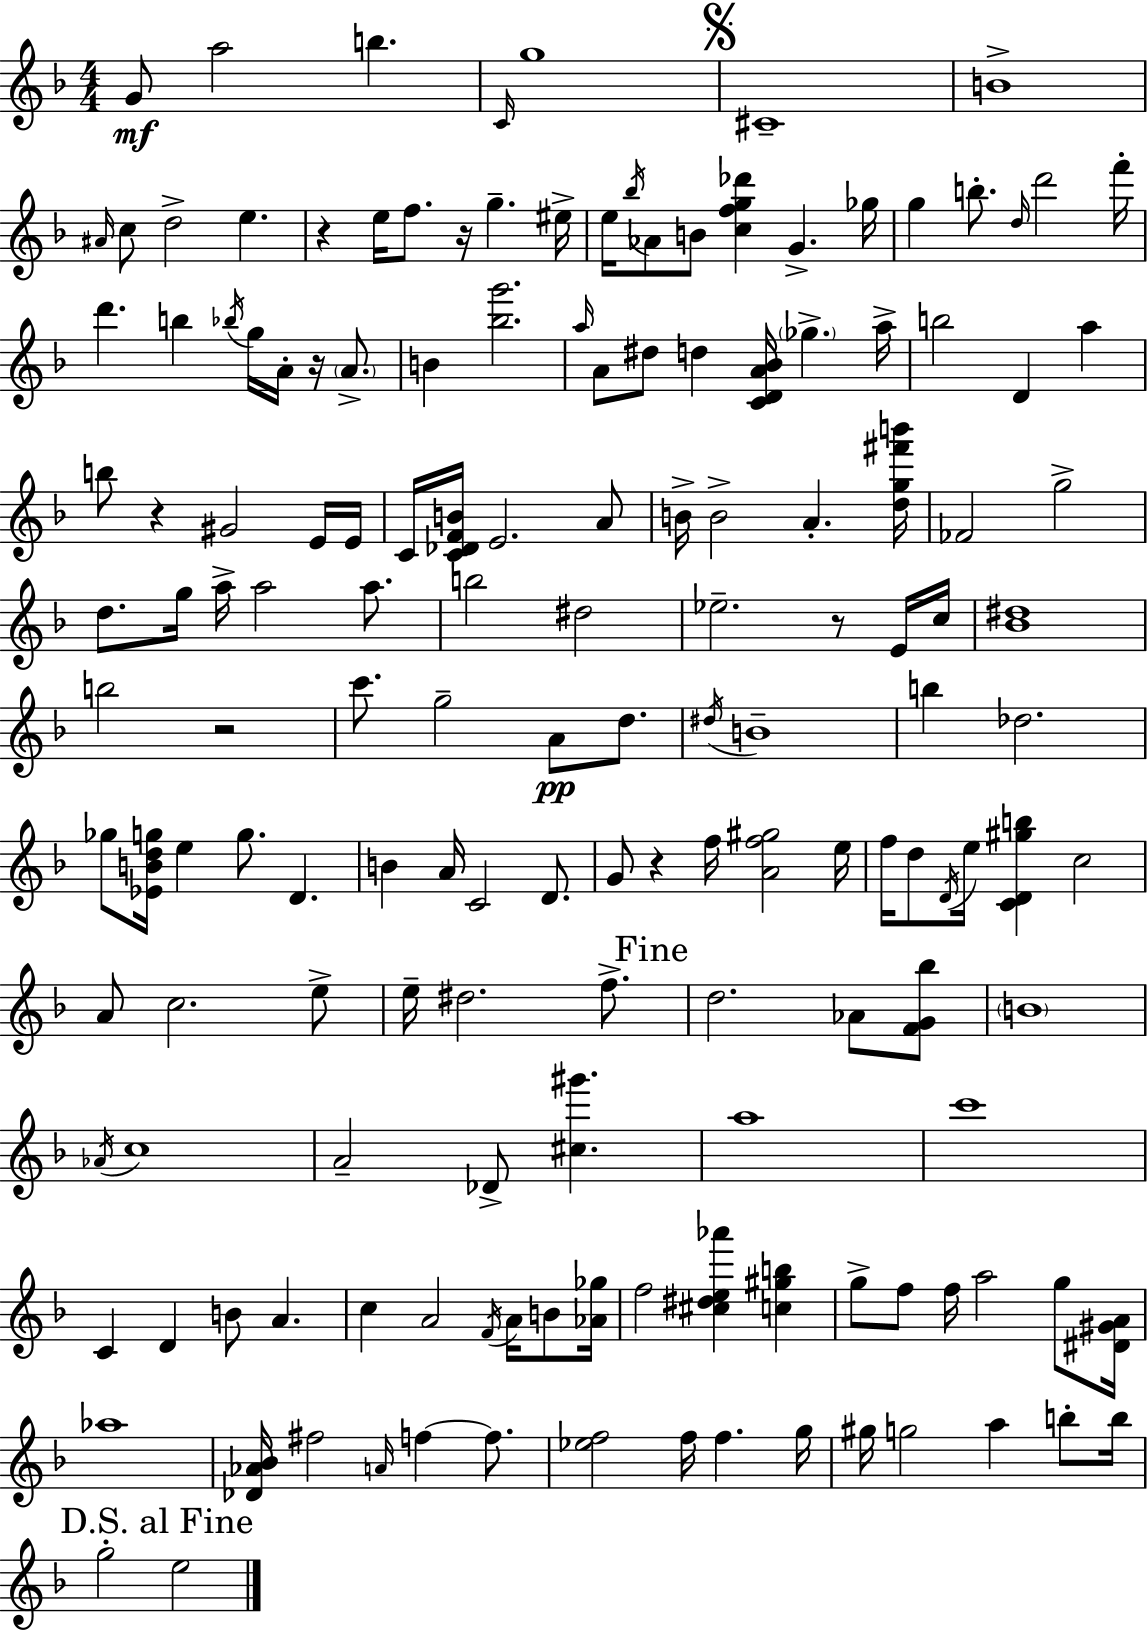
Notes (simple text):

G4/e A5/h B5/q. {C4/s} G5/w C#4/w B4/w {A#4/s} C5/e D5/h E5/q. R/q E5/s F5/e. R/s G5/q. E#5/s E5/s {Bb5/s} Ab4/e B4/e [C5,F5,G5,Db6]/q G4/q. Gb5/s G5/q B5/e. {D5/s} D6/h F6/s D6/q. B5/q {Bb5/s} G5/s A4/s R/s A4/e. B4/q [Bb5,G6]/h. {A5/s} A4/e D#5/e D5/q [C4,D4,A4,Bb4]/s Gb5/q. A5/s B5/h D4/q A5/q B5/e R/q G#4/h E4/s E4/s C4/s [C4,Db4,F4,B4]/s E4/h. A4/e B4/s B4/h A4/q. [D5,G5,F#6,B6]/s Fb4/h G5/h D5/e. G5/s A5/s A5/h A5/e. B5/h D#5/h Eb5/h. R/e E4/s C5/s [Bb4,D#5]/w B5/h R/h C6/e. G5/h A4/e D5/e. {D#5/s} B4/w B5/q Db5/h. Gb5/e [Eb4,B4,D5,G5]/s E5/q G5/e. D4/q. B4/q A4/s C4/h D4/e. G4/e R/q F5/s [A4,F5,G#5]/h E5/s F5/s D5/e {D4/s} E5/s [C4,D4,G#5,B5]/q C5/h A4/e C5/h. E5/e E5/s D#5/h. F5/e. D5/h. Ab4/e [F4,G4,Bb5]/e B4/w {Ab4/s} C5/w A4/h Db4/e [C#5,G#6]/q. A5/w C6/w C4/q D4/q B4/e A4/q. C5/q A4/h {F4/s} A4/s B4/e [Ab4,Gb5]/s F5/h [C#5,D#5,E5,Ab6]/q [C5,G#5,B5]/q G5/e F5/e F5/s A5/h G5/e [D#4,G#4,A4]/s Ab5/w [Db4,Ab4,Bb4]/s F#5/h {A4/s} F5/q F5/e. [Eb5,F5]/h F5/s F5/q. G5/s G#5/s G5/h A5/q B5/e B5/s G5/h E5/h